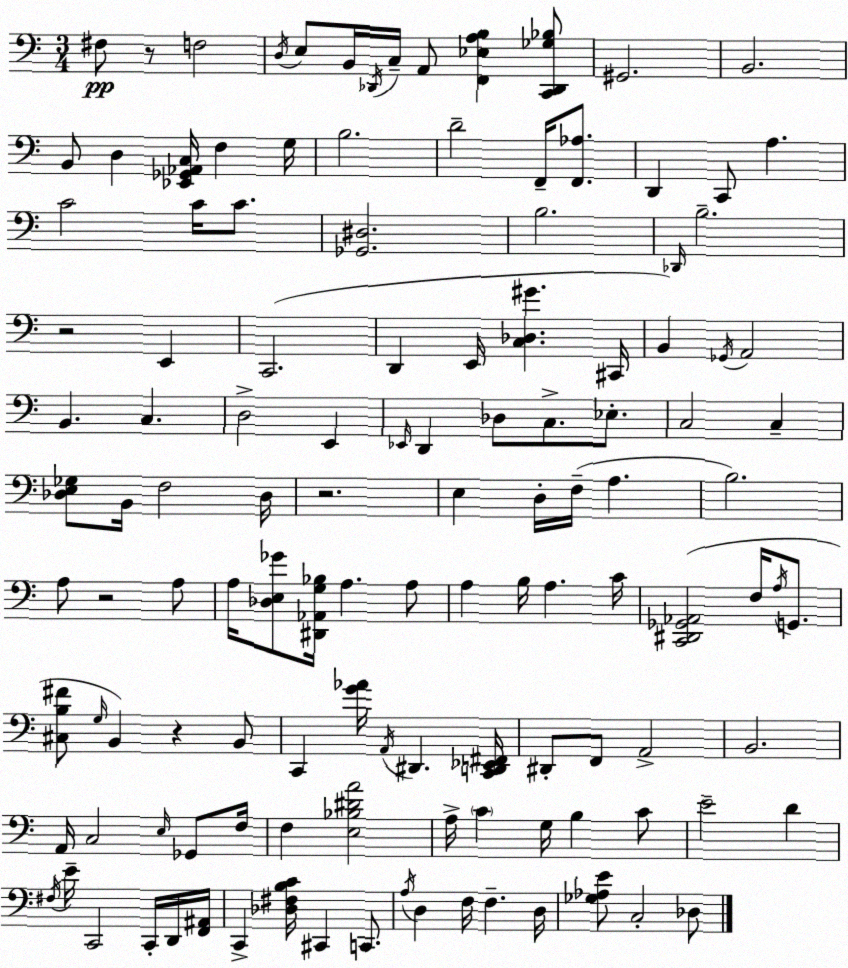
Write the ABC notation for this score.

X:1
T:
M:3/4
L:1/8
K:Am clef=bass
!pp!^F, z =F,4 | {/D,/2} E, B,,/2 {/_D,,/2} !tenuto!C,/2 A,, [F,,_E,A,B,]2 [C,,_D,,_G,_B,] | ^G,,6 | B,,6 |
B,, D,2 [_E,,_G,,_A,,C,]/2 F,2 =G,/2 | B,6 | !tenuto!D4 !tenuto!F,,/2 [F,,_A,]3/2 | D,,2 C,, A,3 |
C4 C/2 C3/2 | [_G,,^D,]6 | B,6 | {_D,,/2} !tenuto!B,6 |
z4 E,,2 | (C,,6 | D,,2 E,,/2 [C,_D,^G]3 ^C,,/2 | B,,2) {/_G,,/2} A,,4 |
B,,3 C,3 | !accent!D,4 E,,2 | {_E,,/2} D,,2 _D, !accent!C,3/2 ._E,3/2 | C,4 !tenuto!C,2 |
[_D,E,_G,] B,,/2 F,4 _D,/2 | z6 | E,2 .D,/2 (!tenuto!F,/2 A,3 | B,6) |
A, z4 A, | A,/2 [_D,E,_G] [^D,,_A,,=G,_B,]/2 =A,3 =A, | A,2 B,/2 A,3 C/2 | ([C,,^D,,_G,,_A,,]4 F,/2 {/=A,/2} =G,,3/2 |
[^C,B,^F] {G,/2} B,,2) z2 B,, | C,,2 [G_A]/2 {/=A,,/2} ^D,,3 [C,,=D,,_E,,^F,,]/2 | .^D,, F,, !accent!A,,4 | B,,6 |
A,,/2 C,4 {E,/2} _G,, F,/2 | F,2 [E,_B,^DA]4 | !accent!A,/2 C2 G,/2 B,2 C | !tenuto!E4 D2 |
{/^F,/2} !tenuto!E/2 C,,4 .C,,/2 D,,/2 [=F,,^A,,]/2 | !accent!C,,2 [_D,^F,B,C]/2 ^C,,2 =C,,3/2 | {/A,/2} D,2 F,/2 !tenuto!F,3 D,/2 | [_G,_A,E] .C,4 _D, |]